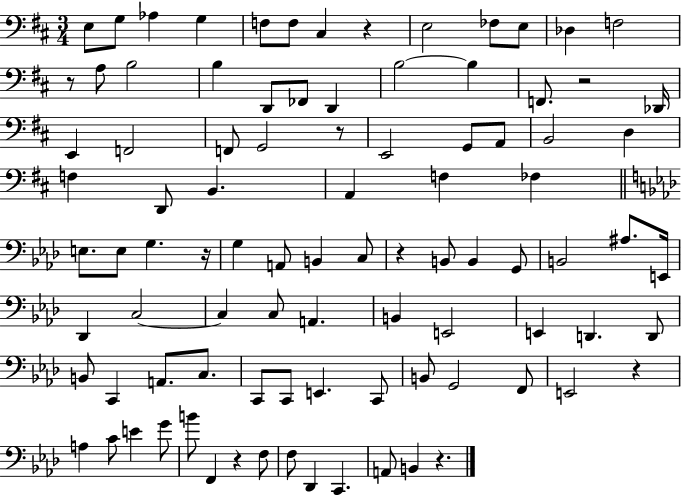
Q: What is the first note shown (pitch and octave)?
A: E3